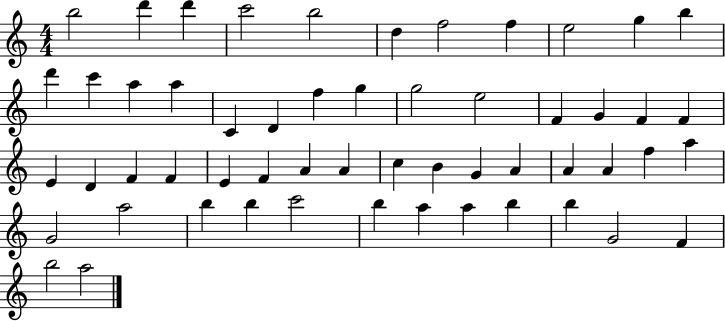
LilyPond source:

{
  \clef treble
  \numericTimeSignature
  \time 4/4
  \key c \major
  b''2 d'''4 d'''4 | c'''2 b''2 | d''4 f''2 f''4 | e''2 g''4 b''4 | \break d'''4 c'''4 a''4 a''4 | c'4 d'4 f''4 g''4 | g''2 e''2 | f'4 g'4 f'4 f'4 | \break e'4 d'4 f'4 f'4 | e'4 f'4 a'4 a'4 | c''4 b'4 g'4 a'4 | a'4 a'4 f''4 a''4 | \break g'2 a''2 | b''4 b''4 c'''2 | b''4 a''4 a''4 b''4 | b''4 g'2 f'4 | \break b''2 a''2 | \bar "|."
}